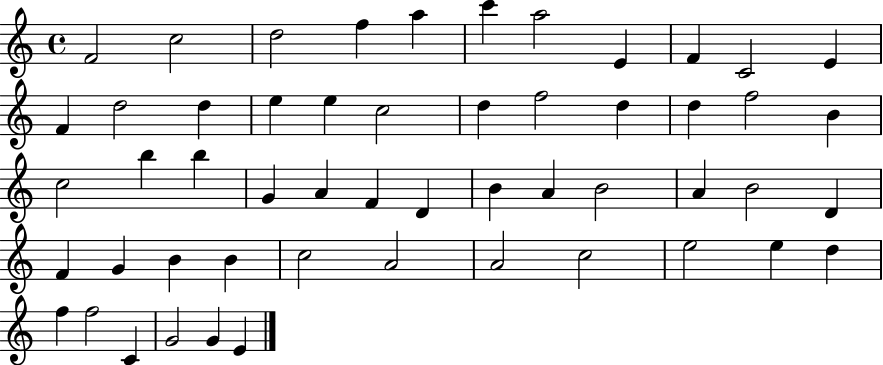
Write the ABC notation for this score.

X:1
T:
M:C
L:1/8
K:C
F4 c4 | d4 f2 a2 | c'2 a4 E2 | F2 C4 E2 |
F2 d4 d2 | e2 e2 c4 | d2 f4 d2 | d2 f4 B2 |
c4 b2 b2 | G2 A2 F2 D2 | B2 A2 B4 | A2 B4 D2 |
F2 G2 B2 B2 | c4 A4 | A4 c4 | e4 e2 d2 |
f2 f4 C2 | G4 G2 E2 |]